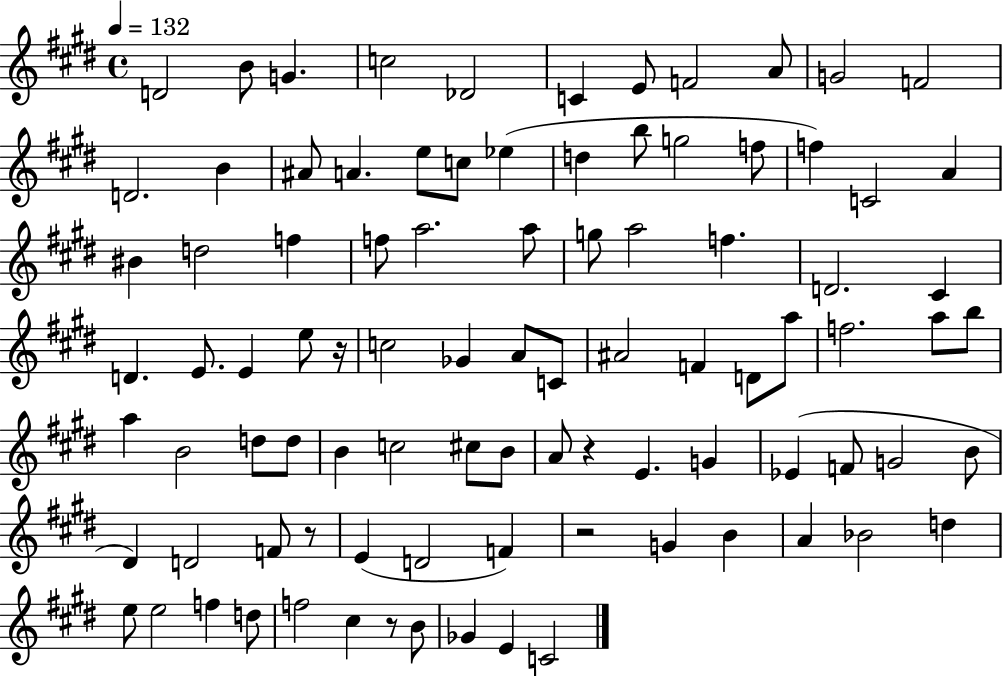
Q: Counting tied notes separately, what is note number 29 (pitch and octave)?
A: F5